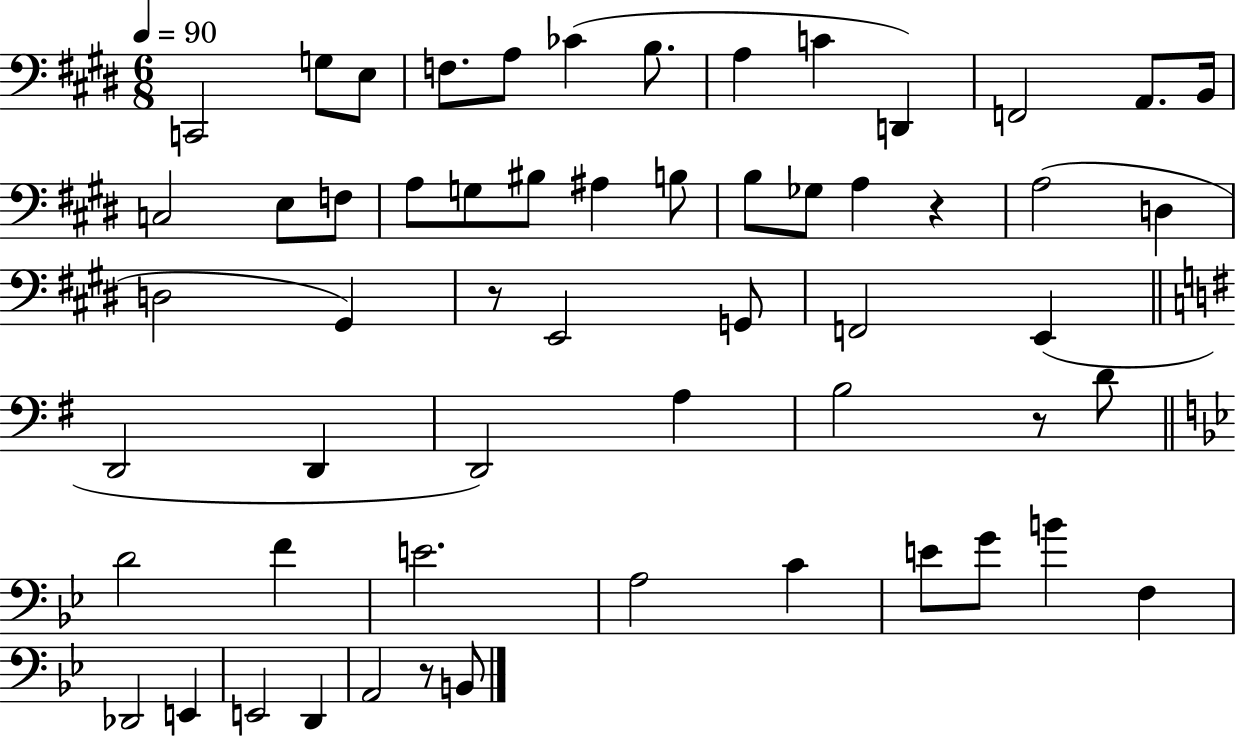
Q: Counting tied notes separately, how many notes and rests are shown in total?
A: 57